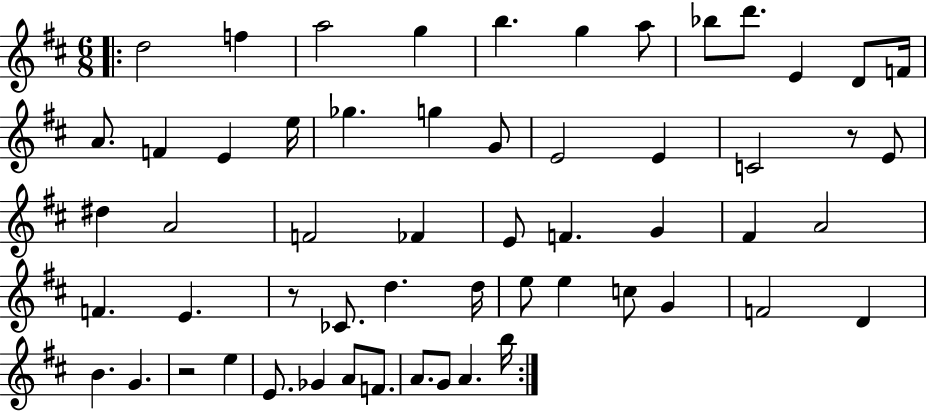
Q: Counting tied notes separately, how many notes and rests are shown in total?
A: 57